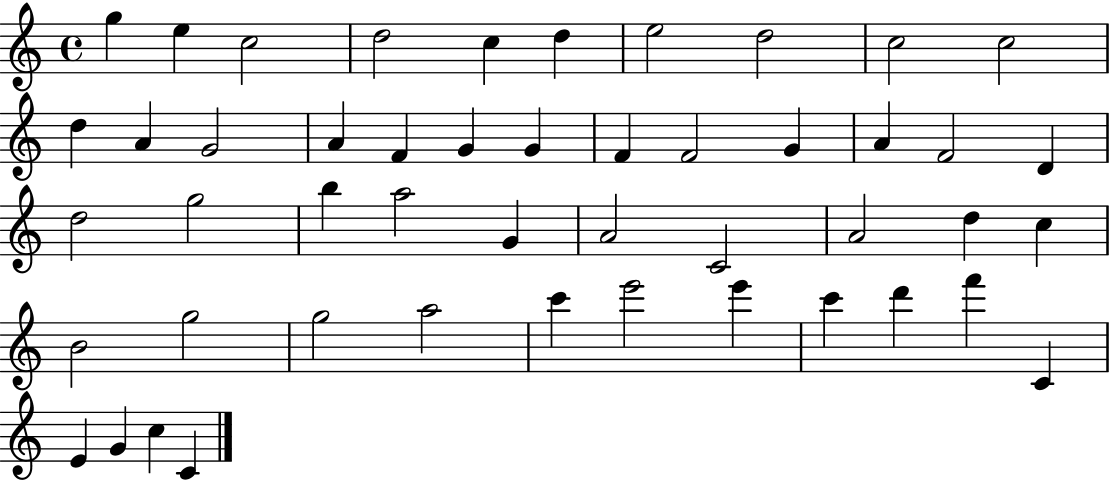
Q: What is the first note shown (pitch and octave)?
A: G5